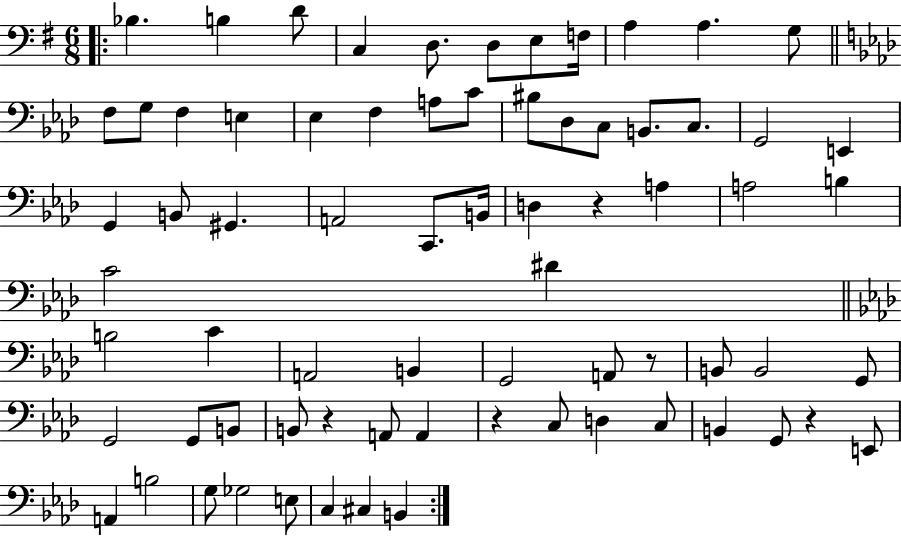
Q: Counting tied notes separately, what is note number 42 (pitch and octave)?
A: B2